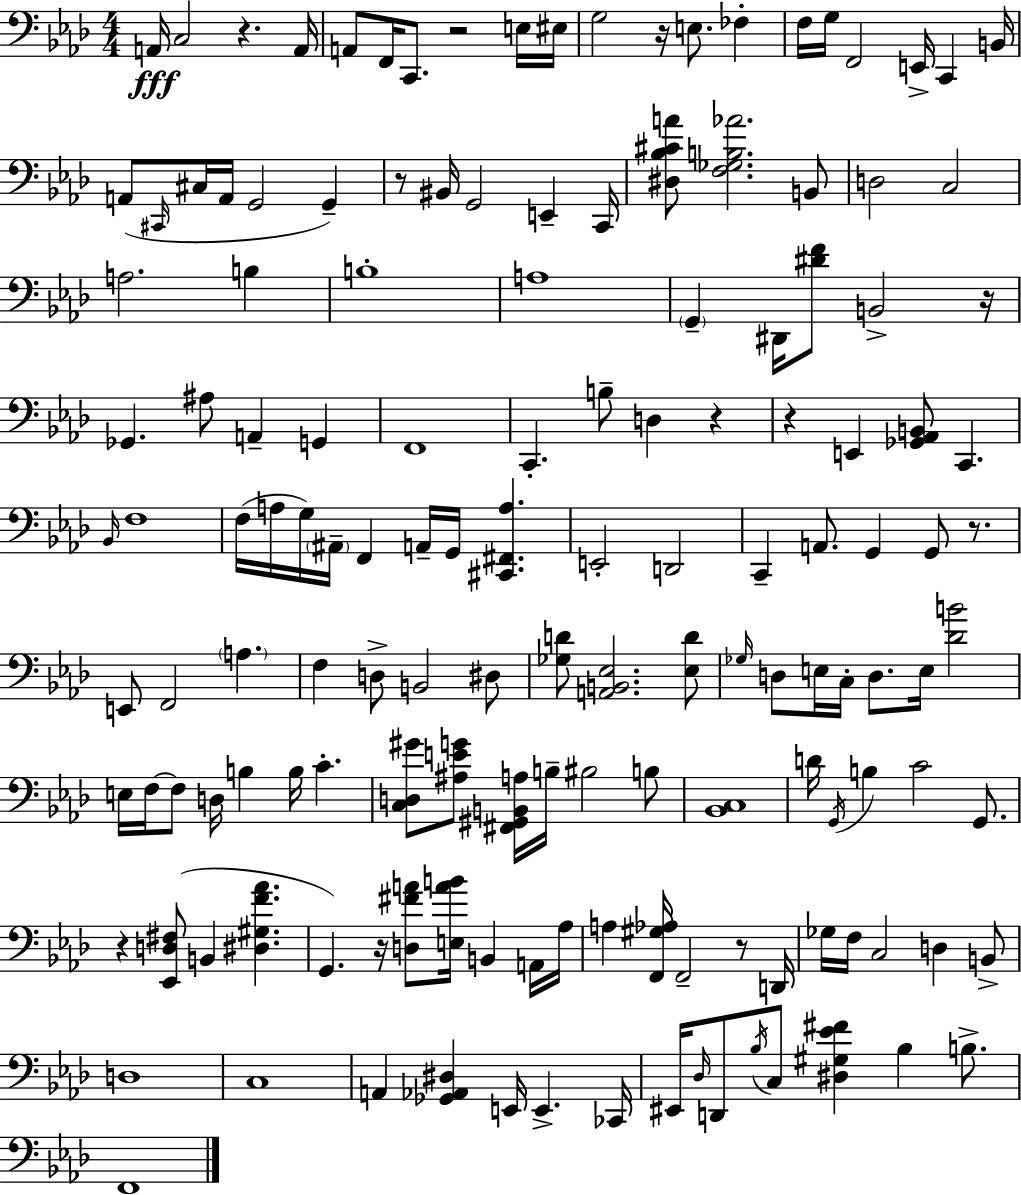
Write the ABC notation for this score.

X:1
T:
M:4/4
L:1/8
K:Fm clef=bass
!fff!=A,,/2 C,4 z3 =A,,/2 | =A,, F,,/2 C,,3/2 z4 =E,/2 ^E,/2 | G,4 z/2 =E,3/2 ._F,2 | F,/2 G,/2 F,,4 !accent!=E,,/2 C,,2 =B,,/2 |
(=A,, {^C,,/2} ^C,/2 =A,,/2 G,,4 !tenuto!G,,2) | z ^B,,/2 G,,4 !tenuto!=E,,2 C,,/2 | [^D,B,^C=A] [F,_G,=B,_A]6 =B,, | =D,4 C,4 |
=A,6 =B,2 | .=B,8 | =A,8 | !tenuto!G,,2 ^D,,/2 [^DF] !accent!=B,,4 z/2 |
_G,,3 ^A, !tenuto!=A,,2 =G,,2 | F,,8 | .C,,3 !tenuto!=B, =D,2 z2 | z2 =E,,2 [_G,,A,,=B,,] C,,3 |
{B,,/2} F,8 | (F,/2 =A,/2 G,/2) !tenuto!^A,,/2 F,,2 !tenuto!=A,,/2 G,,/2 [^C,,^F,,=A,]3 | .=E,,4 =D,,4 | !tenuto!C,,2 =A,,3/2 G,,2 G,, z3/2 |
=E,, F,,4 =A,3 | F,2 !accent!=D, =B,,4 ^D, | [_G,=D] [=A,,=B,,E,]6 [E,=D] | {_G,/2} =D, =E,/2 .C,/2 =D,3/2 =E,/2 [_D=B]4 |
=E,/2 F,/2- F, =D,/2 =B,2 =B,/2 .C3 | [C,=D,^G] [^A,=E=G] [^F,,^G,,=B,,=A,]/2 !tenuto!=B,/2 ^B,4 =B, | [B,,C,]8 | =D/2 {/G,,/2} =B,2 C4 G,,3/2 |
z2 ([E,,=D,^F,] =B,,2 [^D,^G,=FA]3 | G,,3) z/2 [=D,^F=A] [=E,=A=B]/2 =B,,2 =A,,/2 _A,/2 | =A,2 [F,,^G,_A,]/2 !tenuto!F,,4 z =D,,/2 | _G,/2 F,/2 C,4 =D,2 !accent!=B,, |
=D,8 | C,8 | =A,,2 [_G,,_A,,^D,]2 =E,,/2 !accent!=E,,3 _C,,/2 | ^E,,/2 {D,/2} =D,, {/B,/2} C, [^D,^G,_E^F]2 B,2 !accent!=B,3/2 |
F,,8 |]